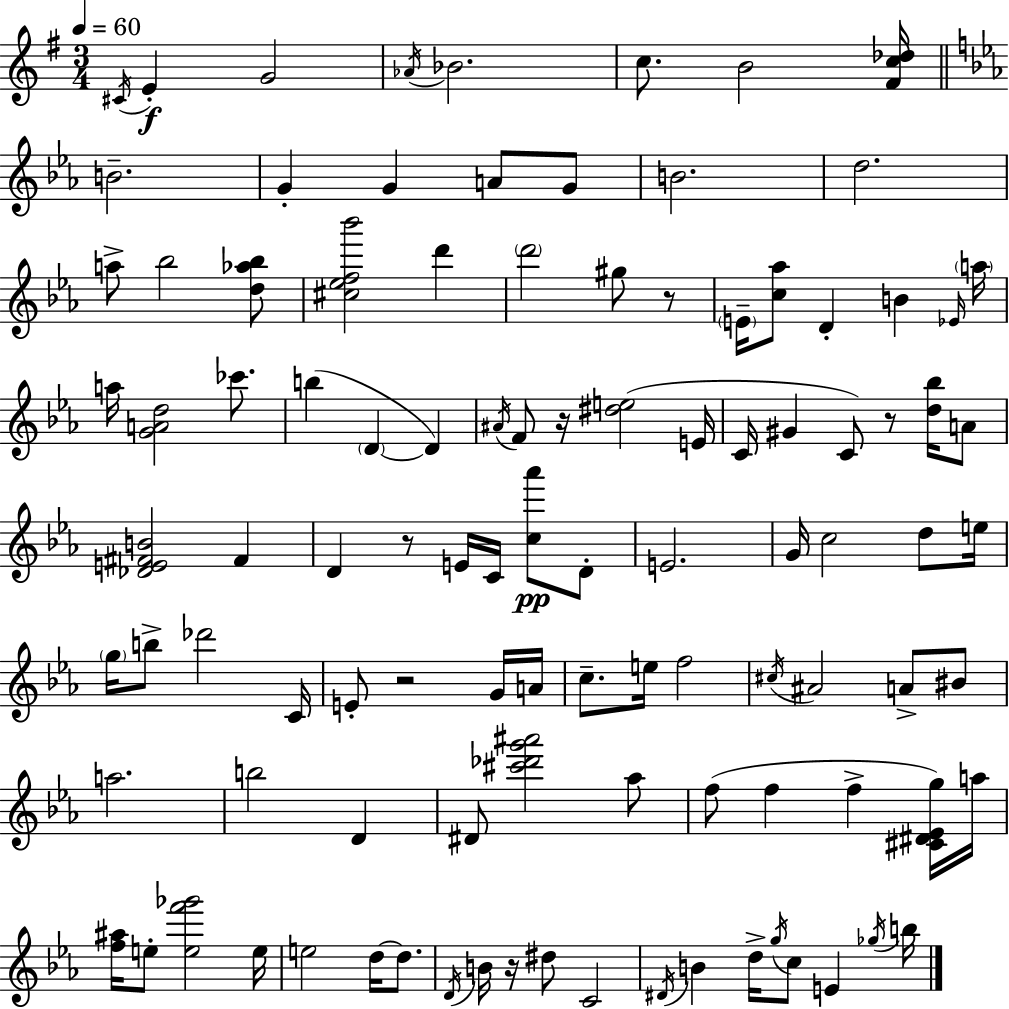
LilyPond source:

{
  \clef treble
  \numericTimeSignature
  \time 3/4
  \key e \minor
  \tempo 4 = 60
  \acciaccatura { cis'16 }\f e'4-. g'2 | \acciaccatura { aes'16 } bes'2. | c''8. b'2 <fis' c'' des''>16 | \bar "||" \break \key ees \major b'2.-- | g'4-. g'4 a'8 g'8 | b'2. | d''2. | \break a''8-> bes''2 <d'' aes'' bes''>8 | <cis'' ees'' f'' bes'''>2 d'''4 | \parenthesize d'''2 gis''8 r8 | \parenthesize e'16-- <c'' aes''>8 d'4-. b'4 \grace { ees'16 } \parenthesize a''16 | \break a''16 <g' a' d''>2 ces'''8. | b''4( \parenthesize d'4~ d'4) | \acciaccatura { ais'16 } f'8 r16 <dis'' e''>2( e'16 | c'16 gis'4 c'8) r8 <d'' bes''>16 a'8 | \break <des' e' fis' b'>2 fis'4 | d'4 r8 e'16 c'16 <c'' aes'''>8\pp d'8-. | e'2. | g'16 c''2 d''8 e''16 | \break \parenthesize g''16 b''8-> des'''2 c'16 | e'8-. r2 g'16 a'16 | c''8.-- e''16 f''2 | \acciaccatura { cis''16 } ais'2 a'8-> bis'8 | \break a''2. | b''2 d'4 | dis'8 <cis''' des''' g''' ais'''>2 aes''8 | f''8( f''4 f''4-> <cis' dis' ees' g''>16) a''16 | \break <f'' ais''>16 e''8-. <e'' f''' ges'''>2 e''16 | e''2 d''16~ d''8. | \acciaccatura { d'16 } b'16 r16 dis''8 c'2 | \acciaccatura { dis'16 } b'4 d''16-> \acciaccatura { g''16 } c''8 e'4 \acciaccatura { ges''16 } b''16 | \break \bar "|."
}